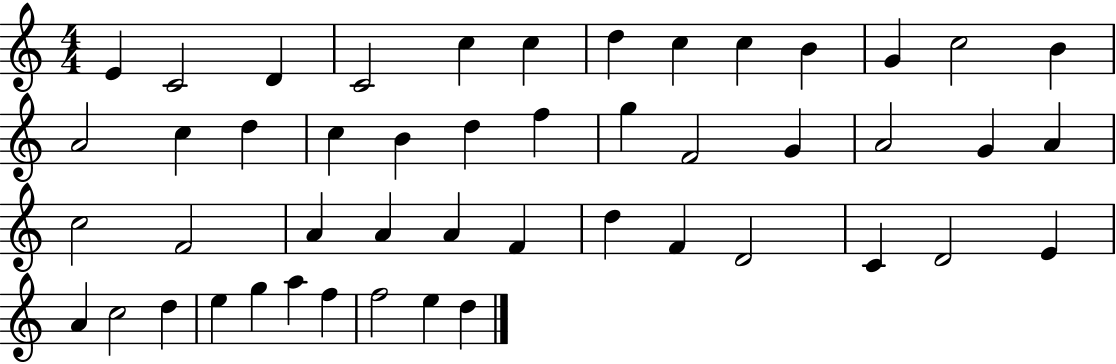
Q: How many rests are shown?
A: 0